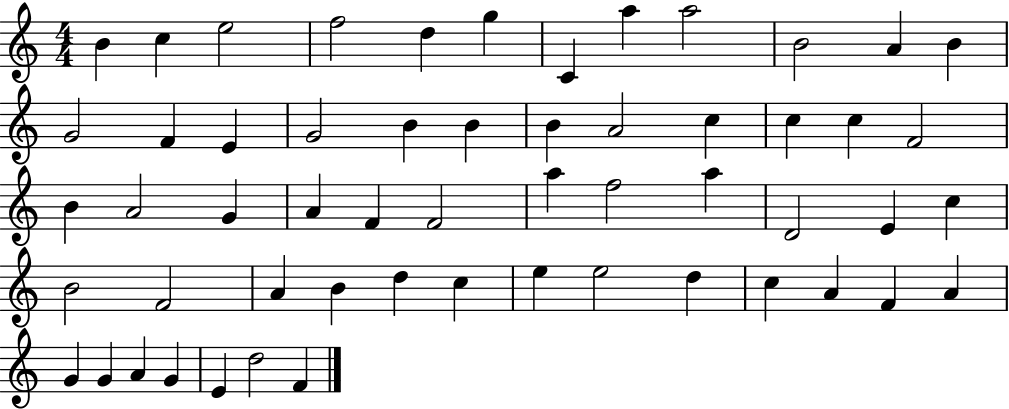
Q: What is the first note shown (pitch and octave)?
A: B4